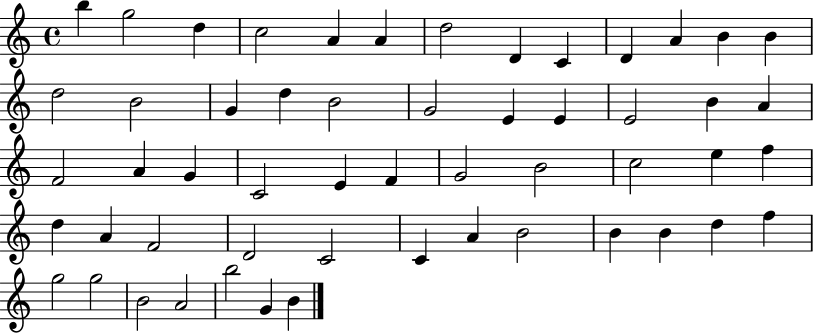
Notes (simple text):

B5/q G5/h D5/q C5/h A4/q A4/q D5/h D4/q C4/q D4/q A4/q B4/q B4/q D5/h B4/h G4/q D5/q B4/h G4/h E4/q E4/q E4/h B4/q A4/q F4/h A4/q G4/q C4/h E4/q F4/q G4/h B4/h C5/h E5/q F5/q D5/q A4/q F4/h D4/h C4/h C4/q A4/q B4/h B4/q B4/q D5/q F5/q G5/h G5/h B4/h A4/h B5/h G4/q B4/q